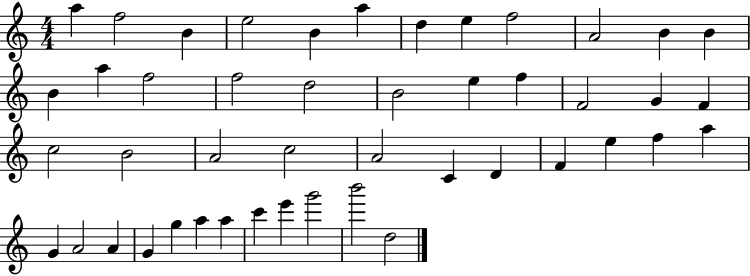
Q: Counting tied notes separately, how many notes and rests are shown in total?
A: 46